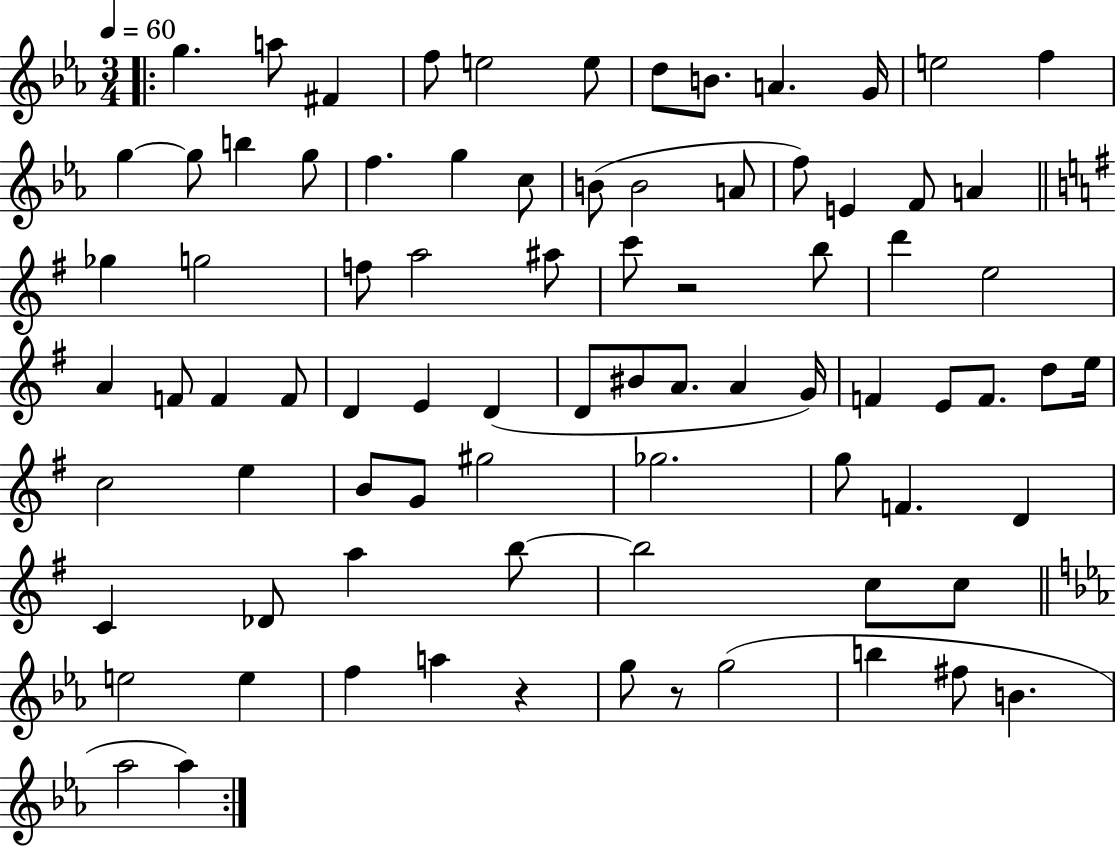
G5/q. A5/e F#4/q F5/e E5/h E5/e D5/e B4/e. A4/q. G4/s E5/h F5/q G5/q G5/e B5/q G5/e F5/q. G5/q C5/e B4/e B4/h A4/e F5/e E4/q F4/e A4/q Gb5/q G5/h F5/e A5/h A#5/e C6/e R/h B5/e D6/q E5/h A4/q F4/e F4/q F4/e D4/q E4/q D4/q D4/e B#4/e A4/e. A4/q G4/s F4/q E4/e F4/e. D5/e E5/s C5/h E5/q B4/e G4/e G#5/h Gb5/h. G5/e F4/q. D4/q C4/q Db4/e A5/q B5/e B5/h C5/e C5/e E5/h E5/q F5/q A5/q R/q G5/e R/e G5/h B5/q F#5/e B4/q. Ab5/h Ab5/q